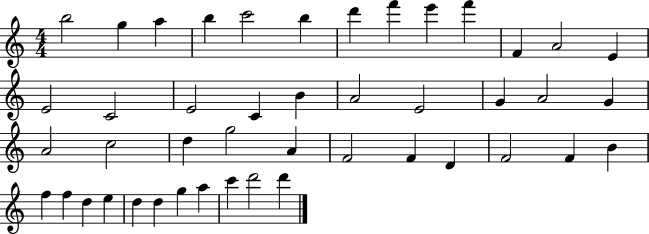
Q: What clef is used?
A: treble